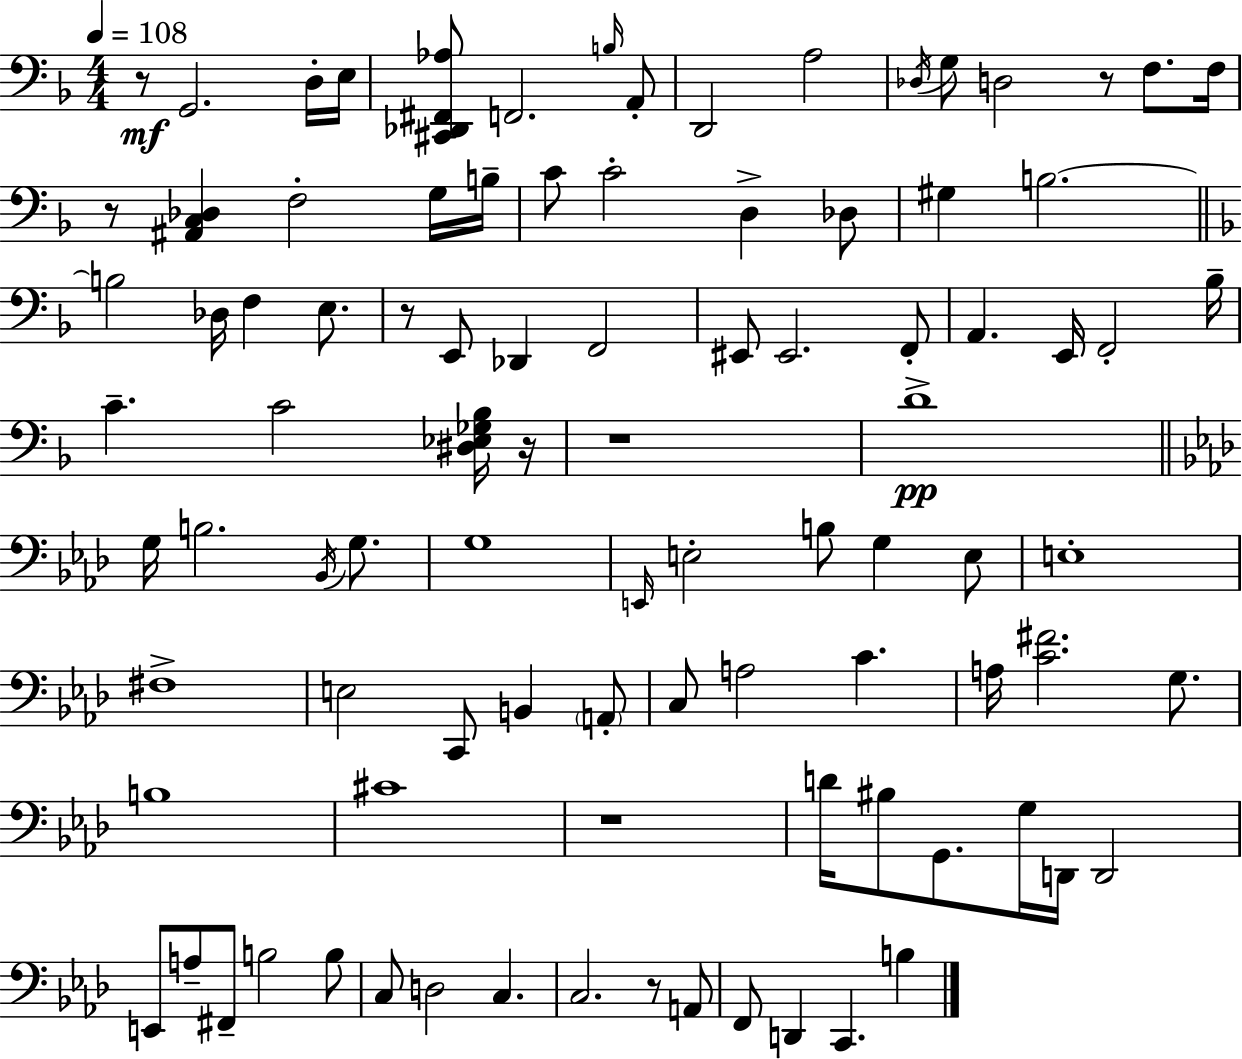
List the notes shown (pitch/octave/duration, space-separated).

R/e G2/h. D3/s E3/s [C#2,Db2,F#2,Ab3]/e F2/h. {B3/s} A2/e D2/h A3/h {Db3/s} G3/e D3/h R/e F3/e. F3/s R/e [A#2,C3,Db3]/q F3/h G3/s B3/s C4/e C4/h D3/q Db3/e G#3/q B3/h. B3/h Db3/s F3/q E3/e. R/e E2/e Db2/q F2/h E#2/e E#2/h. F2/e A2/q. E2/s F2/h Bb3/s C4/q. C4/h [D#3,Eb3,Gb3,Bb3]/s R/s R/w D4/w G3/s B3/h. {Bb2/s} G3/e. G3/w {E2/s} E3/h B3/e G3/q E3/e E3/w F#3/w E3/h C2/e B2/q A2/e C3/e A3/h C4/q. A3/s [C4,F#4]/h. G3/e. B3/w C#4/w R/w D4/s B#3/e G2/e. G3/s D2/s D2/h E2/e A3/e F#2/e B3/h B3/e C3/e D3/h C3/q. C3/h. R/e A2/e F2/e D2/q C2/q. B3/q